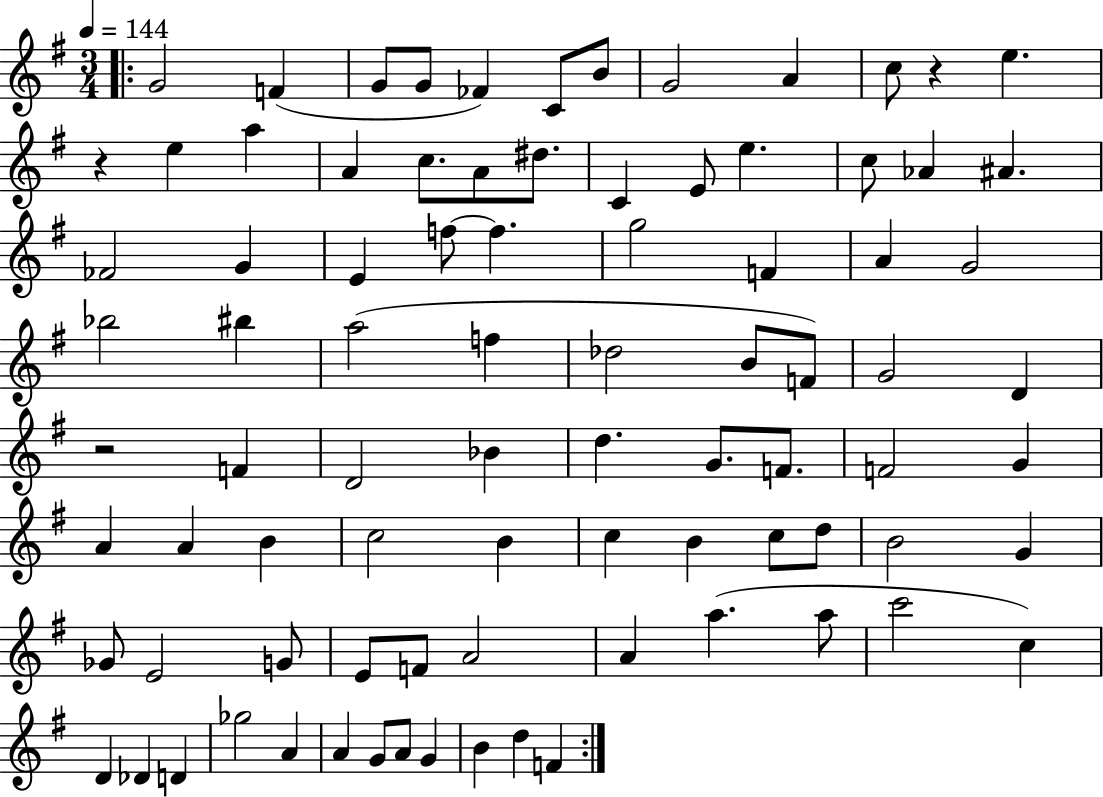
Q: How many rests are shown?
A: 3